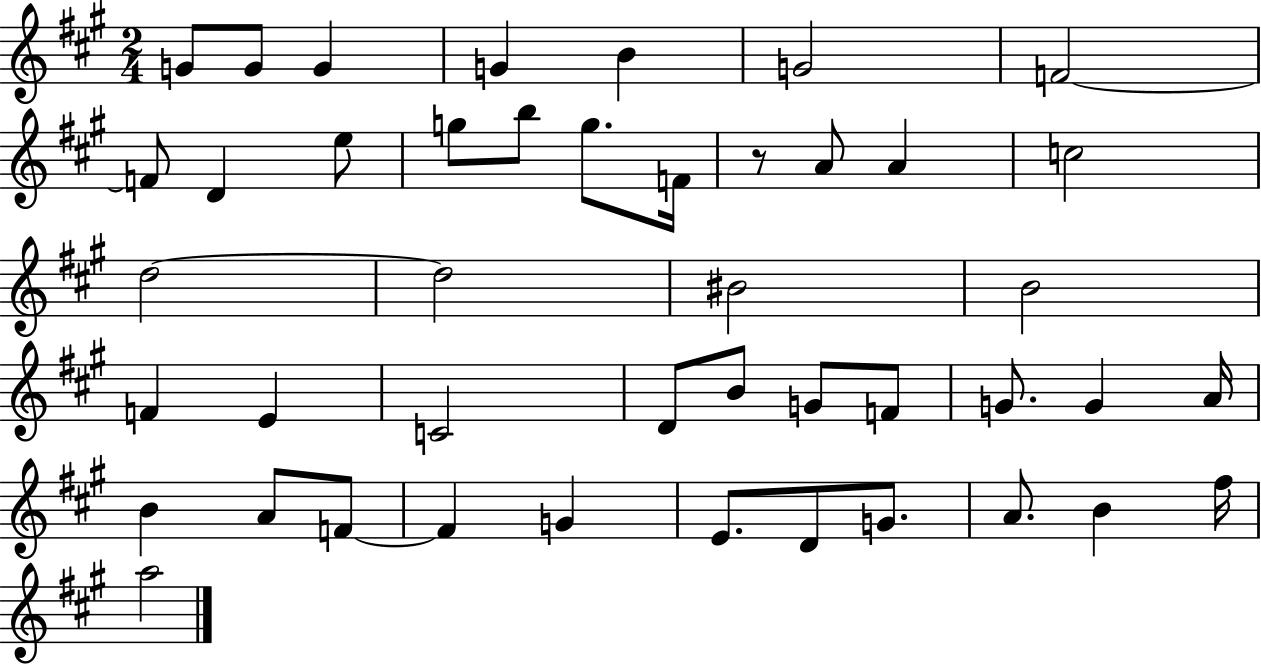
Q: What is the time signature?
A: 2/4